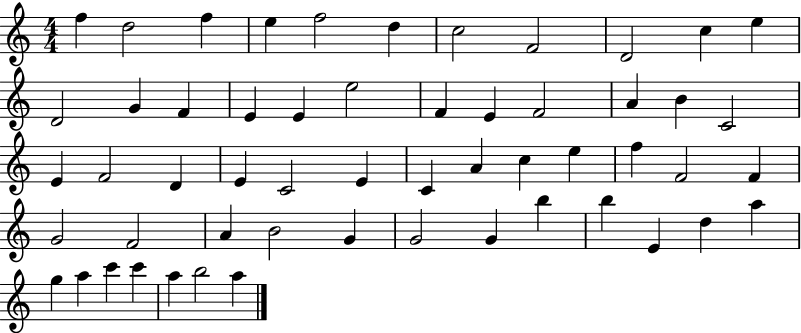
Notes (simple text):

F5/q D5/h F5/q E5/q F5/h D5/q C5/h F4/h D4/h C5/q E5/q D4/h G4/q F4/q E4/q E4/q E5/h F4/q E4/q F4/h A4/q B4/q C4/h E4/q F4/h D4/q E4/q C4/h E4/q C4/q A4/q C5/q E5/q F5/q F4/h F4/q G4/h F4/h A4/q B4/h G4/q G4/h G4/q B5/q B5/q E4/q D5/q A5/q G5/q A5/q C6/q C6/q A5/q B5/h A5/q